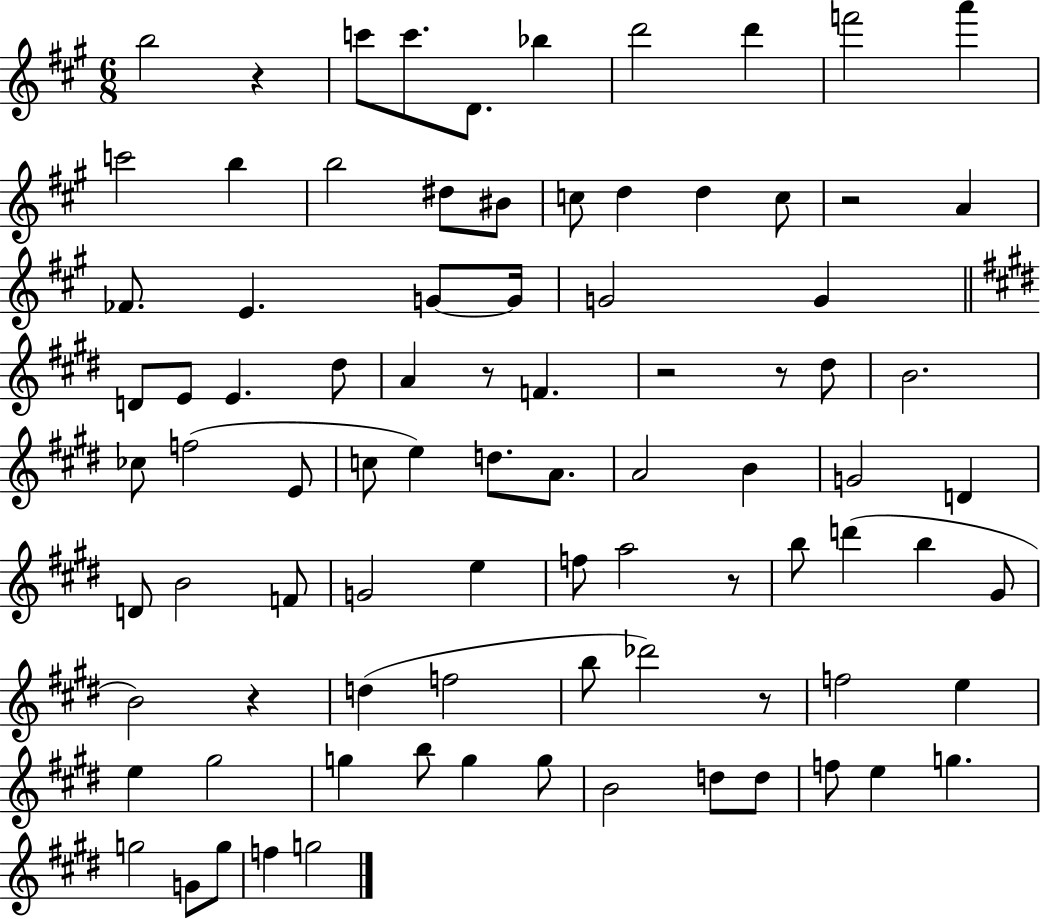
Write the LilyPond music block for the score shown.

{
  \clef treble
  \numericTimeSignature
  \time 6/8
  \key a \major
  b''2 r4 | c'''8 c'''8. d'8. bes''4 | d'''2 d'''4 | f'''2 a'''4 | \break c'''2 b''4 | b''2 dis''8 bis'8 | c''8 d''4 d''4 c''8 | r2 a'4 | \break fes'8. e'4. g'8~ g'16 | g'2 g'4 | \bar "||" \break \key e \major d'8 e'8 e'4. dis''8 | a'4 r8 f'4. | r2 r8 dis''8 | b'2. | \break ces''8 f''2( e'8 | c''8 e''4) d''8. a'8. | a'2 b'4 | g'2 d'4 | \break d'8 b'2 f'8 | g'2 e''4 | f''8 a''2 r8 | b''8 d'''4( b''4 gis'8 | \break b'2) r4 | d''4( f''2 | b''8 des'''2) r8 | f''2 e''4 | \break e''4 gis''2 | g''4 b''8 g''4 g''8 | b'2 d''8 d''8 | f''8 e''4 g''4. | \break g''2 g'8 g''8 | f''4 g''2 | \bar "|."
}